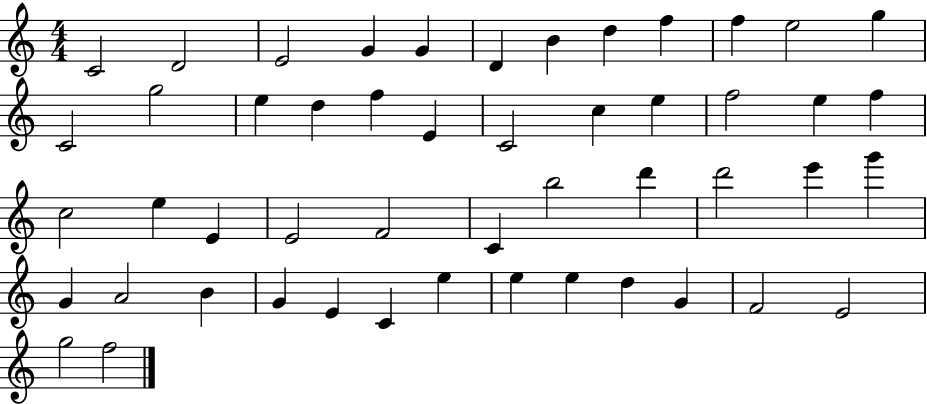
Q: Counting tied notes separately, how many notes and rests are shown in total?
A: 50